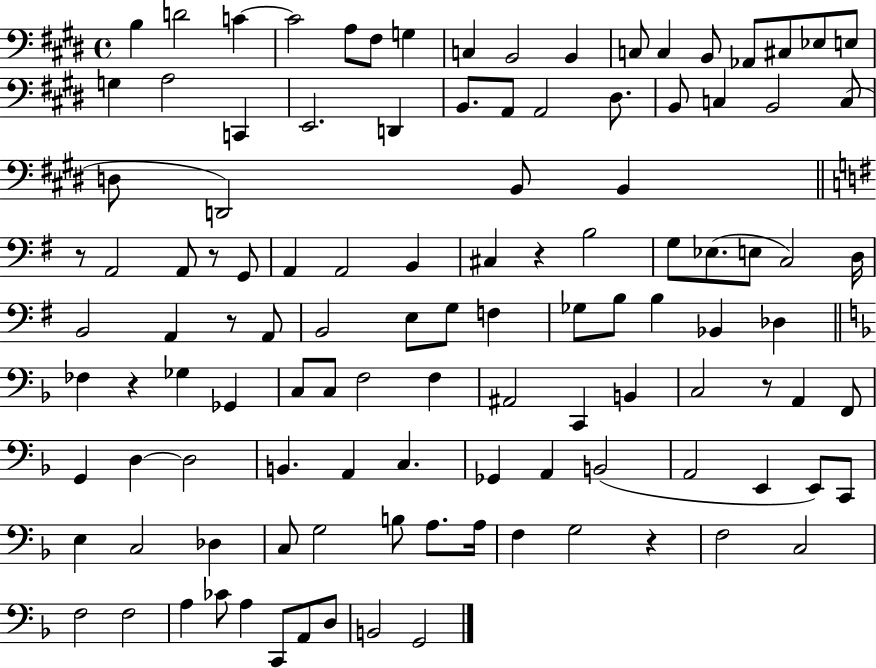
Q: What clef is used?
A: bass